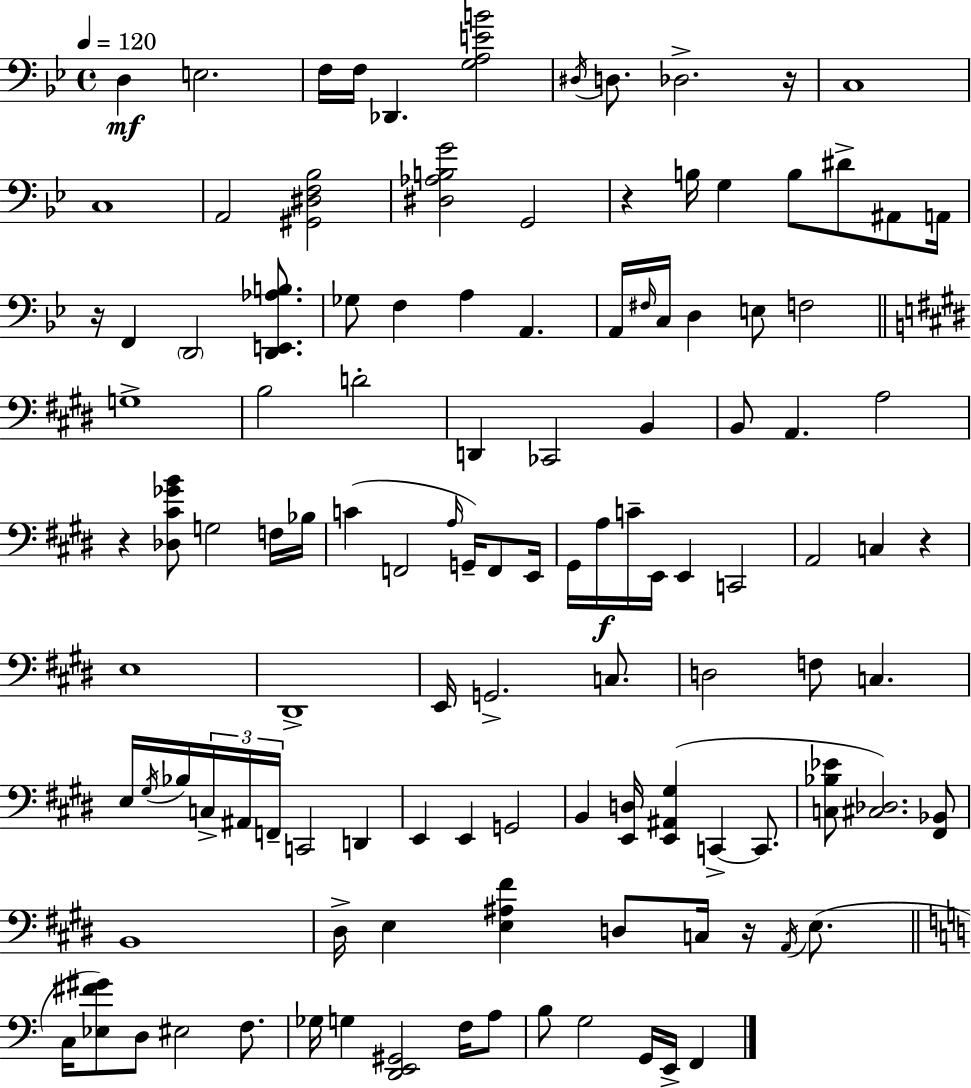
{
  \clef bass
  \time 4/4
  \defaultTimeSignature
  \key bes \major
  \tempo 4 = 120
  d4\mf e2. | f16 f16 des,4. <g a e' b'>2 | \acciaccatura { dis16 } d8. des2.-> r16 | c1 | \break c1 | a,2 <gis, dis f bes>2 | <dis aes b g'>2 g,2 | r4 b16 g4 b8 dis'8-> ais,8 a,16 | \break r16 f,4 \parenthesize d,2 <d, e, aes b>8. | ges8 f4 a4 a,4. | a,16 \grace { fis16 } c16 d4 e8 f2 | \bar "||" \break \key e \major g1-> | b2 d'2-. | d,4 ces,2 b,4 | b,8 a,4. a2 | \break r4 <des cis' ges' b'>8 g2 f16 bes16 | c'4( f,2 \grace { a16 }) g,16-- f,8 e,16 | gis,16 a16\f c'16-- e,16 e,4 c,2 | a,2 c4 r4 | \break e1 | dis,1-> | e,16 g,2.-> c8. | d2 f8 c4. | \break e16 \acciaccatura { gis16 } bes16 \tuplet 3/2 { c16-> ais,16 f,16-- } c,2 d,4 | e,4 e,4 g,2 | b,4 <e, d>16 <e, ais, gis>4( c,4->~ c,8. | <c bes ees'>8 <cis des>2.) <fis, bes,>8 | \break b,1 | dis16-> e4 <e ais fis'>4 d8 c16 r16 \acciaccatura { a,16 } e8.( | \bar "||" \break \key a \minor c16 <ees fis' gis'>8) d8 eis2 f8. | ges16 g4 <d, e, gis,>2 f16 a8 | b8 g2 g,16 e,16-> f,4 | \bar "|."
}